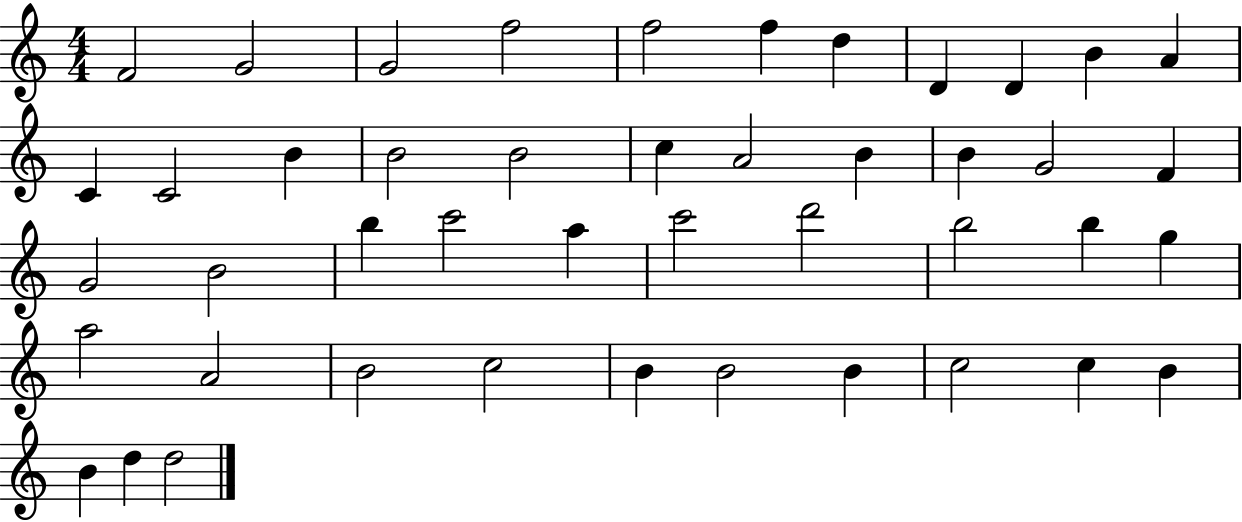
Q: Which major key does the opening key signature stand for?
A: C major